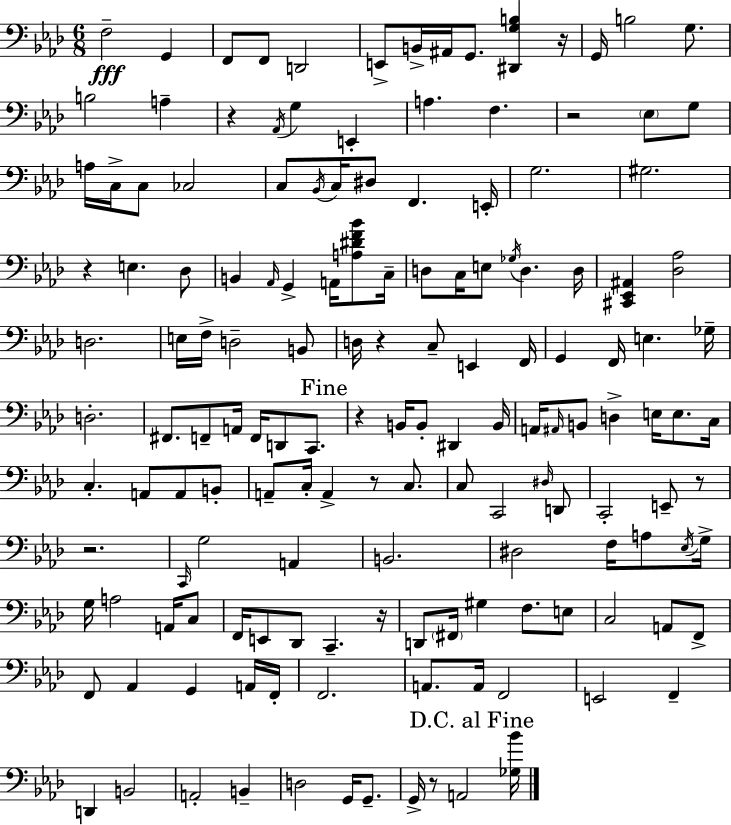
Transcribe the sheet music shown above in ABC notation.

X:1
T:
M:6/8
L:1/8
K:Fm clef=bass
!fff!!tenuto!F,4 G,,2 | F,, F,, =D,,4 | !accent!=E,, !accent!=B,,/2 ^A,,/2 G,,3/2 [^D,,G,=B,]2 z/2 | G,,/2 =B,4 G,3/2 |
=B,4 !tenuto!=A,2 | z2 {/A,,/2} G,2 .=E,,2 | =A,3 F,3 | z4 E, G, |
=A,/2 !accent!C,/2 C, _C,4 | C, {/B,,/2} C,/2 ^D, F,,3 .=E,,/2 | G,6 | ^G,6 |
z2 =E,3 D, | =B,,2 {A,,/2} !accent!G,,2 =A,,/2 [=A,^DF_B] !tenuto!C,/2 | =D, C,/2 =E, {/_G,/2} =D,3 =D,/2 | [^C,,E,,^A,,]2 [D,_A,]4 |
=D,6 | =E,/2 !accent!F,/2 !tenuto!=D,4 =B,, | =D,/2 z2 !tenuto!C, =E,,2 F,,/2 | G,,2 F,,/2 =E,3 !tenuto!_G,/2 |
.=D,6 | ^F,,3/2 !tenuto!=F,, =A,,/2 =F,,/2 =D,, C,,3/2 "^Fine"| z2 =B,,/2 .=B,, ^D,,2 =B,,/2 | =A,,/2 {^A,,/2} =B,, !accent!=D,2 =E,/2 =E,3/2 C,/2 |
.C,3 =A,, =A,, .=B,, | !tenuto!=A,, .C,/2 !accent!=A,,2 z C,3/2 | C, C,,4 {^D,/2} =D,, | .C,,4 !tenuto!=E,, z |
z6 | {C,,/2} G,4 =A,,2 | =B,,6 | ^D,4 F,/2 =A, {/E,/2} !accent!G,/2 |
G,/2 =A,4 =A,,/2 C, | F,,/2 =E,, D,, !tenuto!C,,3 z/2 | =D,, ^F,,/2 ^G,2 =F,3/2 =E, | C,4 =A,, !accent!F,, |
F,, A,,2 G,,2 =A,,/2 .F,,/2 | F,,6 | =A,,3/2 =A,,/2 F,,4 | =E,,4 !tenuto!F,,2 |
=D,,2 =B,,4 | .=A,,4 !tenuto!=B,,2 | =D,4 G,,/2 !tenuto!G,,3/2 | !accent!G,,/2 z =A,,4 [_G,B]/2 "^D.C. al Fine"|]